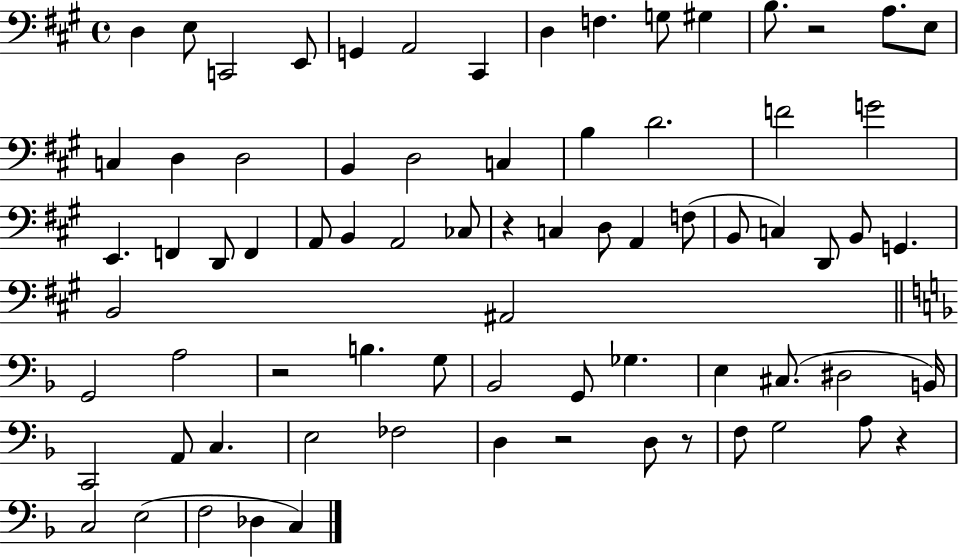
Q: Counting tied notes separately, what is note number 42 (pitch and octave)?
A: B2